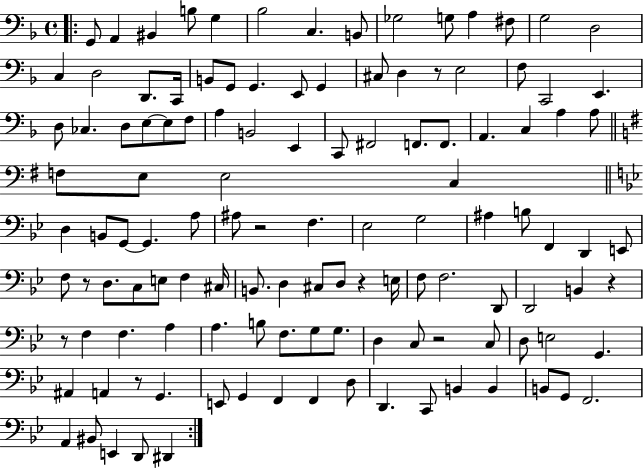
X:1
T:
M:C
L:1/8
K:F clef=bass
|: G,, A,,2 ^B,,2 =B, G,2 | B,4 C,3 =B,, | _G,4 =G, A,2 ^F, | G,4 D,4 |
C,2 D,4 D,,3/2 C,,/2 | =B,, G,, G,,3 E,, G,,2 | ^C, D,2 z E,4 | F, C,,4 E,,3 |
D, _C,3 D, E,- E, F, | A,2 =B,,4 E,,2 | C,, ^F,,4 =F,,3/2 =F,,3/2 | A,,3 C,2 A,2 A, ||
K:G clef=bass
=F, E, E,4 C,2 ||
K:Gm clef=bass
D,2 =B,, G,,- G,,3 A, | ^A, z4 F,3 | E,4 G,4 | ^A,2 =B, F,,2 D,,2 =E,, |
F, z D,3/2 C, =E, F,2 ^C,/2 | =B,,3/2 D,2 ^C, D, z2 =E,/2 | F, F,6 D,, | D,,4 =B,,2 z2 |
z F,2 F,3 A,2 | A,3 =B, F,3/2 G, G,3/2 | D,2 C, z4 C, | D, =E,4 G,,3 |
^A,,2 =A,,2 z G,,3 | =E,, G,,2 F,,2 F,,2 D, | D,,3 C,, =B,,2 =B,,2 | =B,, G,, F,,6 |
A,,2 ^B,, =E,,2 D,, ^D,,2 :|